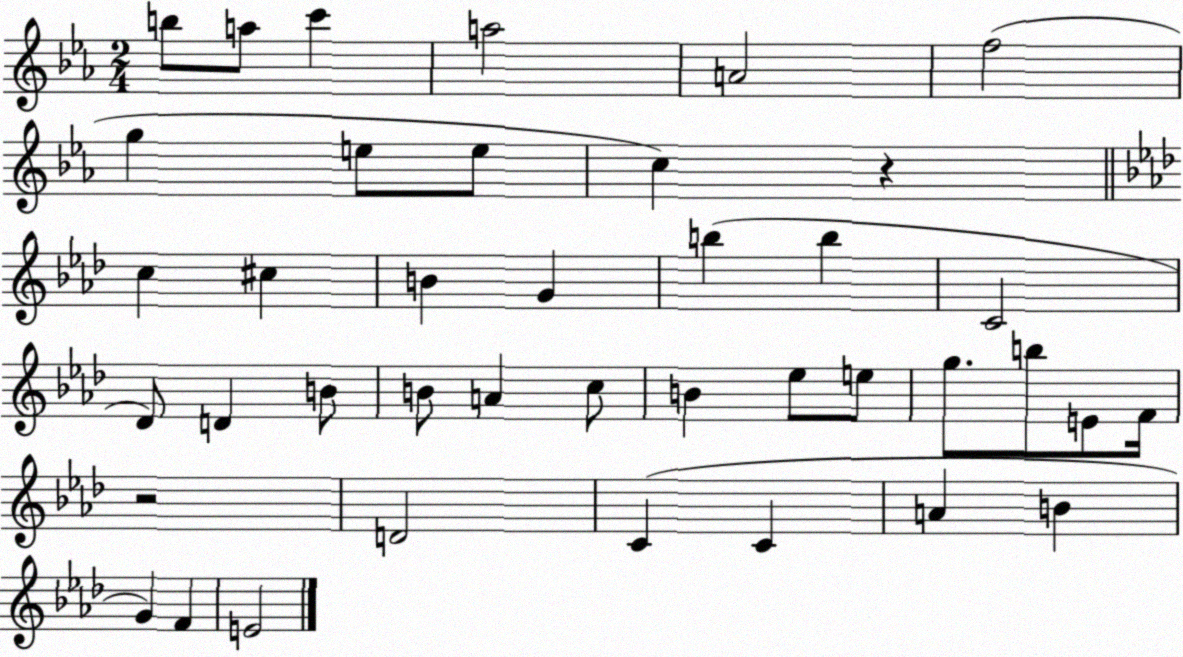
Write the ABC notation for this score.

X:1
T:
M:2/4
L:1/8
K:Eb
=b =a c'2 | =a4 | =A4 | (f4 |
g2 =e =e | c2) z2 ||
K:Fm
c2 ^c2 | =B2 G2 | (=b2 =b2 | C4 |
D) =D2 =B | =B =A2 c | =B2 e =e | g3/2 =b =E F/2 |
z4 | =D4 | (C2 C2 | =A2 =B2 |
G2) F2 | =E4 |]